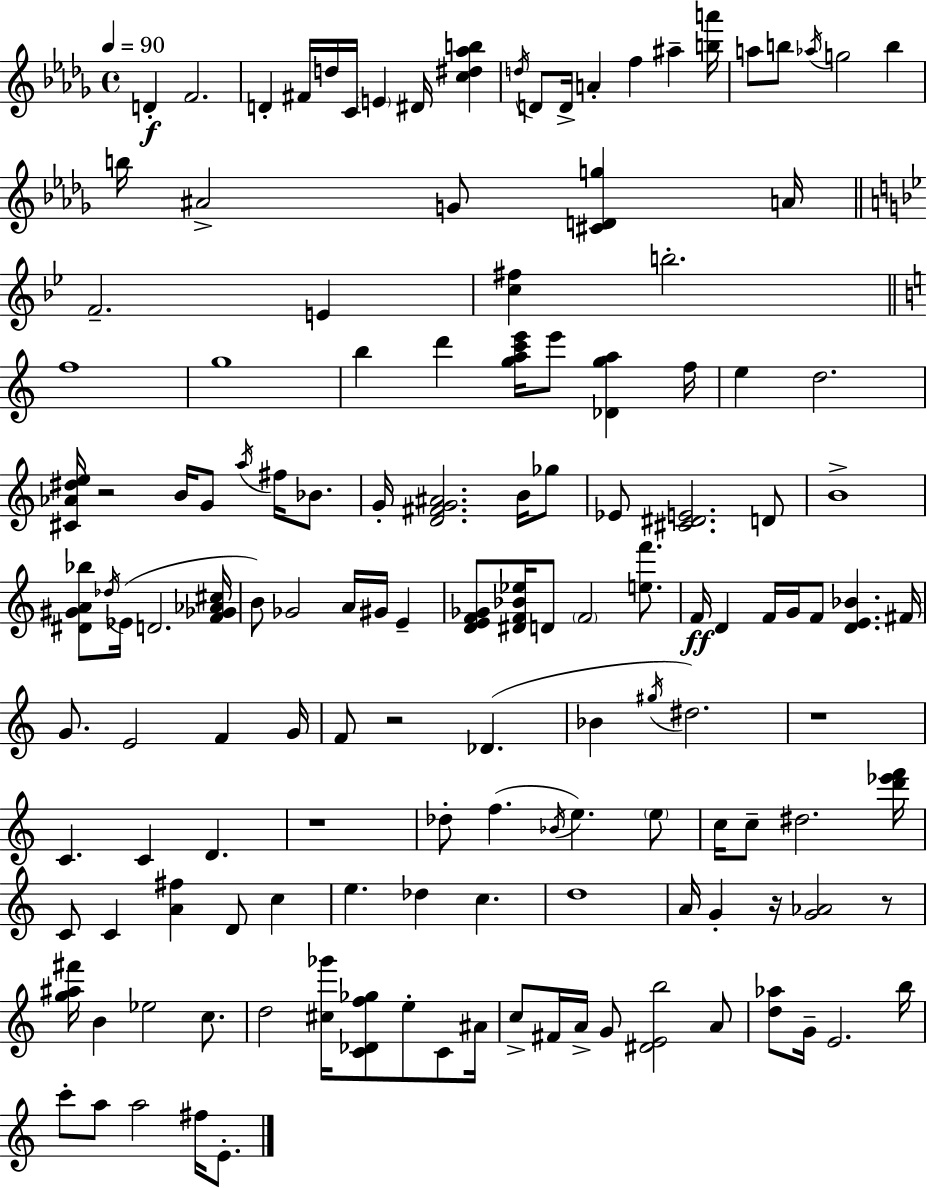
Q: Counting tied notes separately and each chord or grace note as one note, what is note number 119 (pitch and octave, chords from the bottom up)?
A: A#4